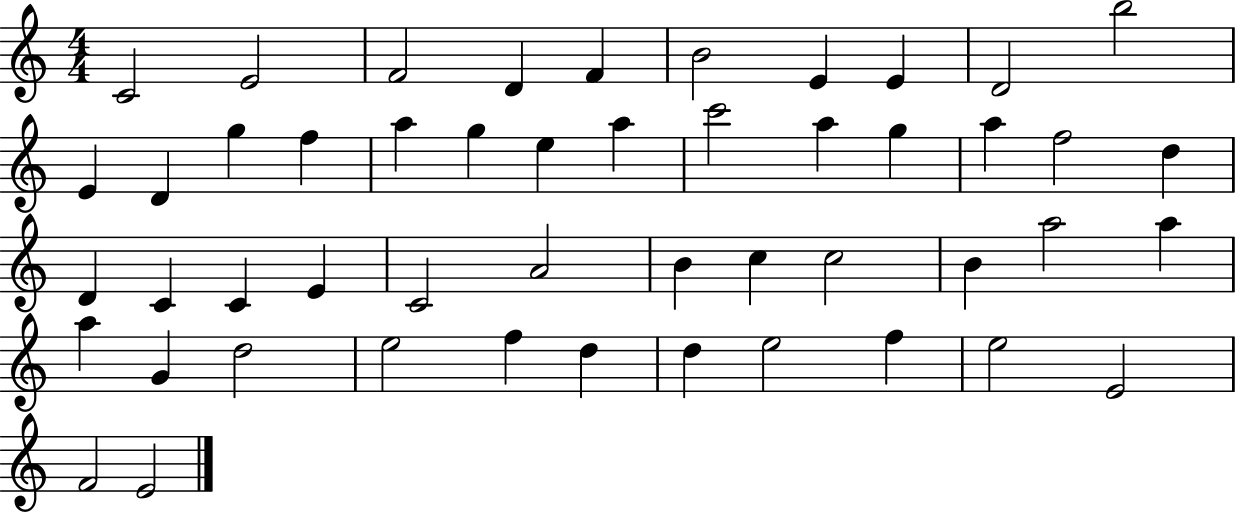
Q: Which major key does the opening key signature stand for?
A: C major